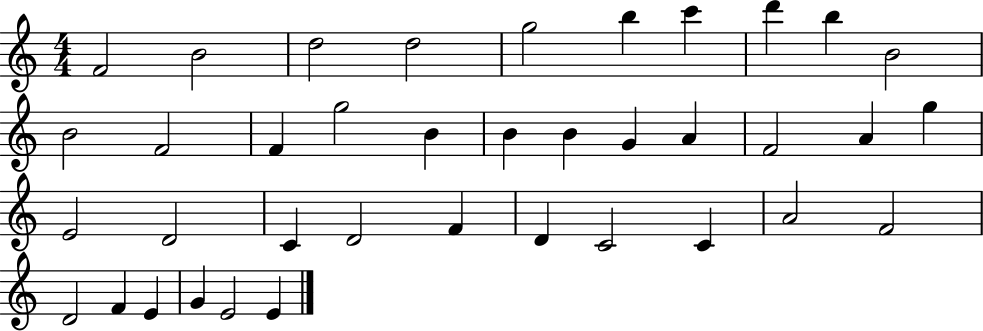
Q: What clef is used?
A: treble